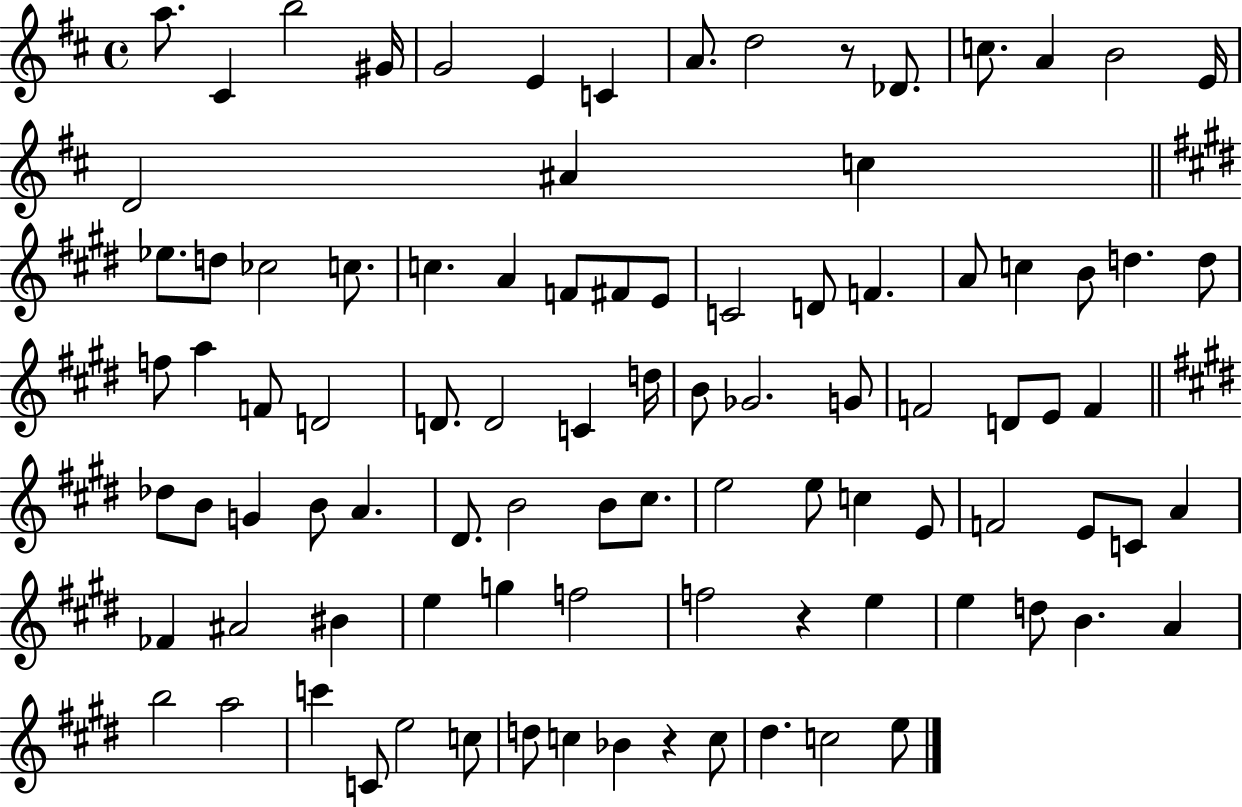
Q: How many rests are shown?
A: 3